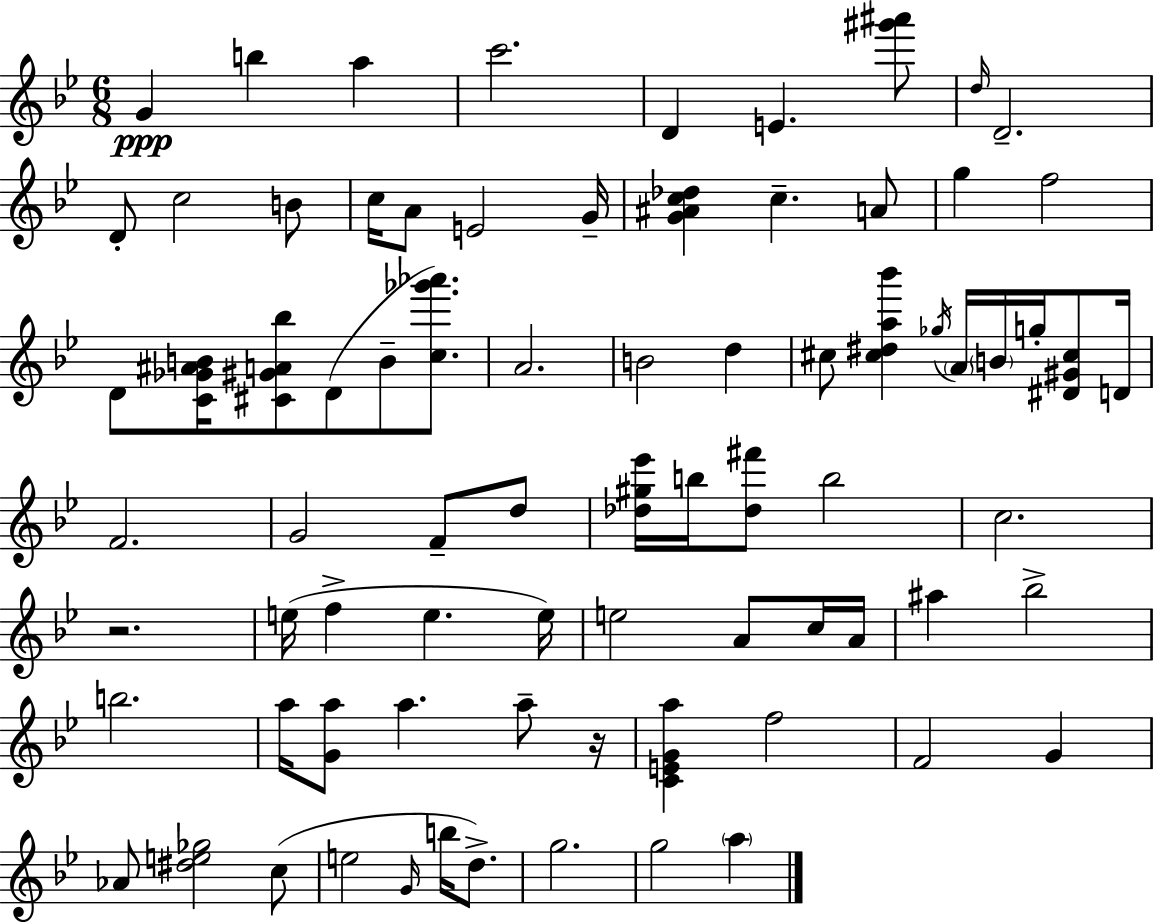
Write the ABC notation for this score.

X:1
T:
M:6/8
L:1/8
K:Bb
!ppp!G2 =b2 a2 | c'6 | D2 =E3 [^g'^a'] | {d/2} !tenuto!D6 |
.D c4 =B | c/2 A =E4 !tenuto!G/2 | [G^Ac_d]2 !tenuto!c3 =A | g2 f4 |
D [C_G^A=B]/2 [^C^G=A_b] (D !tenuto!=B [=c_g'_a']3/2) | A6 | =B4 d2 | ^c [^c^dab']2 {/_g/2} A/2 =B/2 .=g/2 [^D^G^c] =D/2 |
F6 | G4 !tenuto!F d | [_d^ge']/2 =b/2 [_d^f'] =b4 | c6 |
z6 | (=e/2 !accent!f2 =e3 =e/2) | =e4 A c/2 A/2 | ^a2 !accent!b4 |
=b6 | a/2 [Ga] a3 !tenuto!a z/2 | [C=EGa]2 f4 | F4 G2 |
_A [^d=e_g]4 (c | =e4 {G/2} =b/2 !accent!d3/2) | g6 | g4 a2 |]